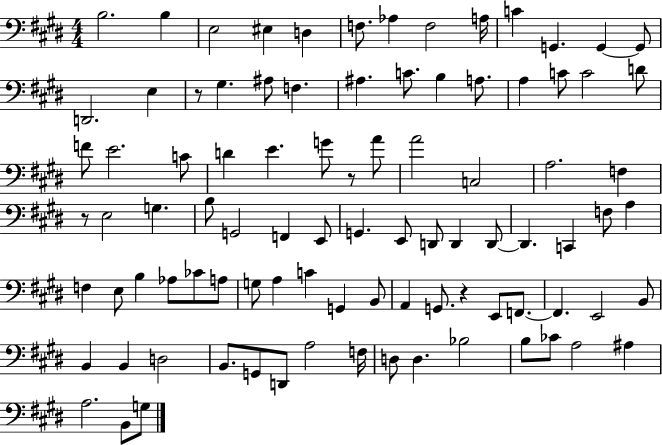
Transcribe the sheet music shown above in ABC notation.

X:1
T:
M:4/4
L:1/8
K:E clef=bass
B,6 B,2 | E,4 ^E,2 =D,2 | =F,3/2 _A,2 =F,4 =A,/2 | =C2 =G,,3 =G,,2- =G,, |
=D,,6 E,2 | z G,3 ^A, =F,3 | ^A,3 =C3/2 B,2 =A,3/2 | A,2 =C =C4 =D |
=F E6 =C | =D2 E3 =G z A | A4 =C,4 | A,6 =F,2 |
z E,4 =G,3 | B, =G,,4 =F,,2 E,, | =G,,3 E,, =D,, =D,,2 =D,,- | =D,,3 =C,,2 =F, A,2 |
=F,2 E, B,2 _A, _C =A, | =G, A,2 =C2 =G,,2 B,, | A,,2 =G,,3/2 z2 E,, =F,,3/2- | =F,,3 E,,4 B,, |
B,,2 B,,2 =D,4 | B,,3/2 =G,, =D,, A,4 =F,/2 | =D, =D,3 _B,4 | B, _C A,4 ^A,2 |
A,6 B,, =G, |]